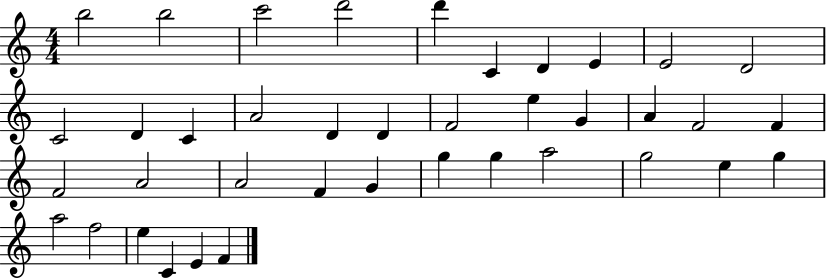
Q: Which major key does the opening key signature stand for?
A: C major